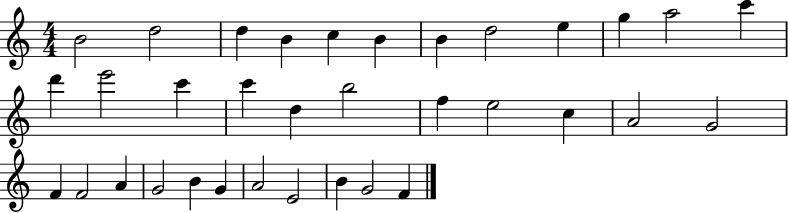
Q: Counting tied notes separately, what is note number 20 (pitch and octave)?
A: E5